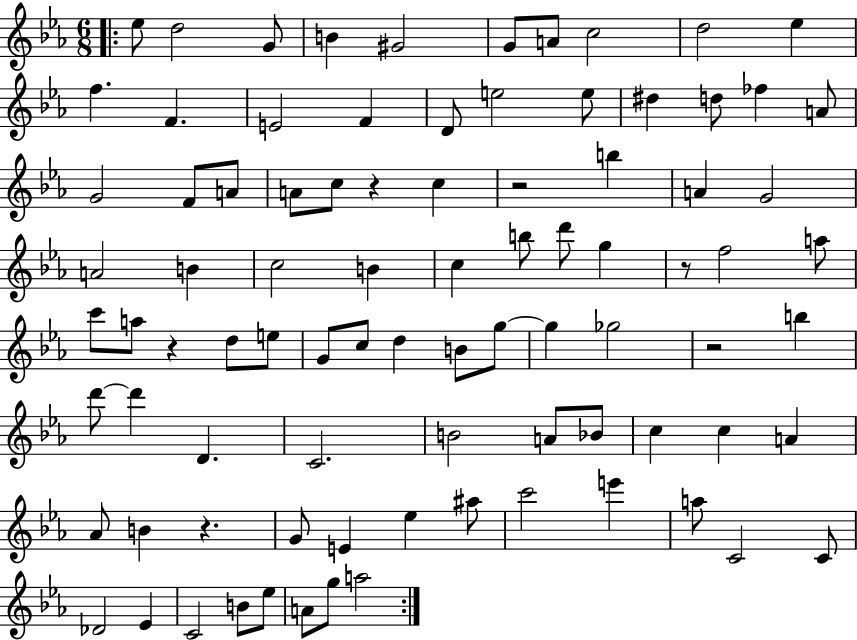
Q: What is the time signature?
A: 6/8